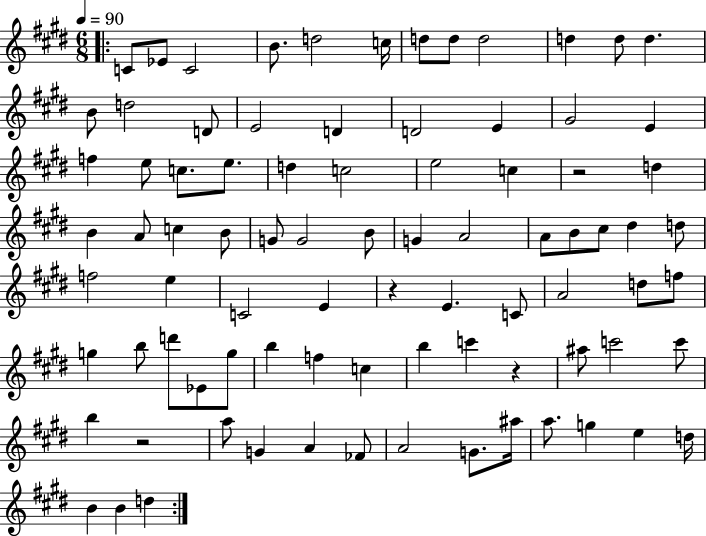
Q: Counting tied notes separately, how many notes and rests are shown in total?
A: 85